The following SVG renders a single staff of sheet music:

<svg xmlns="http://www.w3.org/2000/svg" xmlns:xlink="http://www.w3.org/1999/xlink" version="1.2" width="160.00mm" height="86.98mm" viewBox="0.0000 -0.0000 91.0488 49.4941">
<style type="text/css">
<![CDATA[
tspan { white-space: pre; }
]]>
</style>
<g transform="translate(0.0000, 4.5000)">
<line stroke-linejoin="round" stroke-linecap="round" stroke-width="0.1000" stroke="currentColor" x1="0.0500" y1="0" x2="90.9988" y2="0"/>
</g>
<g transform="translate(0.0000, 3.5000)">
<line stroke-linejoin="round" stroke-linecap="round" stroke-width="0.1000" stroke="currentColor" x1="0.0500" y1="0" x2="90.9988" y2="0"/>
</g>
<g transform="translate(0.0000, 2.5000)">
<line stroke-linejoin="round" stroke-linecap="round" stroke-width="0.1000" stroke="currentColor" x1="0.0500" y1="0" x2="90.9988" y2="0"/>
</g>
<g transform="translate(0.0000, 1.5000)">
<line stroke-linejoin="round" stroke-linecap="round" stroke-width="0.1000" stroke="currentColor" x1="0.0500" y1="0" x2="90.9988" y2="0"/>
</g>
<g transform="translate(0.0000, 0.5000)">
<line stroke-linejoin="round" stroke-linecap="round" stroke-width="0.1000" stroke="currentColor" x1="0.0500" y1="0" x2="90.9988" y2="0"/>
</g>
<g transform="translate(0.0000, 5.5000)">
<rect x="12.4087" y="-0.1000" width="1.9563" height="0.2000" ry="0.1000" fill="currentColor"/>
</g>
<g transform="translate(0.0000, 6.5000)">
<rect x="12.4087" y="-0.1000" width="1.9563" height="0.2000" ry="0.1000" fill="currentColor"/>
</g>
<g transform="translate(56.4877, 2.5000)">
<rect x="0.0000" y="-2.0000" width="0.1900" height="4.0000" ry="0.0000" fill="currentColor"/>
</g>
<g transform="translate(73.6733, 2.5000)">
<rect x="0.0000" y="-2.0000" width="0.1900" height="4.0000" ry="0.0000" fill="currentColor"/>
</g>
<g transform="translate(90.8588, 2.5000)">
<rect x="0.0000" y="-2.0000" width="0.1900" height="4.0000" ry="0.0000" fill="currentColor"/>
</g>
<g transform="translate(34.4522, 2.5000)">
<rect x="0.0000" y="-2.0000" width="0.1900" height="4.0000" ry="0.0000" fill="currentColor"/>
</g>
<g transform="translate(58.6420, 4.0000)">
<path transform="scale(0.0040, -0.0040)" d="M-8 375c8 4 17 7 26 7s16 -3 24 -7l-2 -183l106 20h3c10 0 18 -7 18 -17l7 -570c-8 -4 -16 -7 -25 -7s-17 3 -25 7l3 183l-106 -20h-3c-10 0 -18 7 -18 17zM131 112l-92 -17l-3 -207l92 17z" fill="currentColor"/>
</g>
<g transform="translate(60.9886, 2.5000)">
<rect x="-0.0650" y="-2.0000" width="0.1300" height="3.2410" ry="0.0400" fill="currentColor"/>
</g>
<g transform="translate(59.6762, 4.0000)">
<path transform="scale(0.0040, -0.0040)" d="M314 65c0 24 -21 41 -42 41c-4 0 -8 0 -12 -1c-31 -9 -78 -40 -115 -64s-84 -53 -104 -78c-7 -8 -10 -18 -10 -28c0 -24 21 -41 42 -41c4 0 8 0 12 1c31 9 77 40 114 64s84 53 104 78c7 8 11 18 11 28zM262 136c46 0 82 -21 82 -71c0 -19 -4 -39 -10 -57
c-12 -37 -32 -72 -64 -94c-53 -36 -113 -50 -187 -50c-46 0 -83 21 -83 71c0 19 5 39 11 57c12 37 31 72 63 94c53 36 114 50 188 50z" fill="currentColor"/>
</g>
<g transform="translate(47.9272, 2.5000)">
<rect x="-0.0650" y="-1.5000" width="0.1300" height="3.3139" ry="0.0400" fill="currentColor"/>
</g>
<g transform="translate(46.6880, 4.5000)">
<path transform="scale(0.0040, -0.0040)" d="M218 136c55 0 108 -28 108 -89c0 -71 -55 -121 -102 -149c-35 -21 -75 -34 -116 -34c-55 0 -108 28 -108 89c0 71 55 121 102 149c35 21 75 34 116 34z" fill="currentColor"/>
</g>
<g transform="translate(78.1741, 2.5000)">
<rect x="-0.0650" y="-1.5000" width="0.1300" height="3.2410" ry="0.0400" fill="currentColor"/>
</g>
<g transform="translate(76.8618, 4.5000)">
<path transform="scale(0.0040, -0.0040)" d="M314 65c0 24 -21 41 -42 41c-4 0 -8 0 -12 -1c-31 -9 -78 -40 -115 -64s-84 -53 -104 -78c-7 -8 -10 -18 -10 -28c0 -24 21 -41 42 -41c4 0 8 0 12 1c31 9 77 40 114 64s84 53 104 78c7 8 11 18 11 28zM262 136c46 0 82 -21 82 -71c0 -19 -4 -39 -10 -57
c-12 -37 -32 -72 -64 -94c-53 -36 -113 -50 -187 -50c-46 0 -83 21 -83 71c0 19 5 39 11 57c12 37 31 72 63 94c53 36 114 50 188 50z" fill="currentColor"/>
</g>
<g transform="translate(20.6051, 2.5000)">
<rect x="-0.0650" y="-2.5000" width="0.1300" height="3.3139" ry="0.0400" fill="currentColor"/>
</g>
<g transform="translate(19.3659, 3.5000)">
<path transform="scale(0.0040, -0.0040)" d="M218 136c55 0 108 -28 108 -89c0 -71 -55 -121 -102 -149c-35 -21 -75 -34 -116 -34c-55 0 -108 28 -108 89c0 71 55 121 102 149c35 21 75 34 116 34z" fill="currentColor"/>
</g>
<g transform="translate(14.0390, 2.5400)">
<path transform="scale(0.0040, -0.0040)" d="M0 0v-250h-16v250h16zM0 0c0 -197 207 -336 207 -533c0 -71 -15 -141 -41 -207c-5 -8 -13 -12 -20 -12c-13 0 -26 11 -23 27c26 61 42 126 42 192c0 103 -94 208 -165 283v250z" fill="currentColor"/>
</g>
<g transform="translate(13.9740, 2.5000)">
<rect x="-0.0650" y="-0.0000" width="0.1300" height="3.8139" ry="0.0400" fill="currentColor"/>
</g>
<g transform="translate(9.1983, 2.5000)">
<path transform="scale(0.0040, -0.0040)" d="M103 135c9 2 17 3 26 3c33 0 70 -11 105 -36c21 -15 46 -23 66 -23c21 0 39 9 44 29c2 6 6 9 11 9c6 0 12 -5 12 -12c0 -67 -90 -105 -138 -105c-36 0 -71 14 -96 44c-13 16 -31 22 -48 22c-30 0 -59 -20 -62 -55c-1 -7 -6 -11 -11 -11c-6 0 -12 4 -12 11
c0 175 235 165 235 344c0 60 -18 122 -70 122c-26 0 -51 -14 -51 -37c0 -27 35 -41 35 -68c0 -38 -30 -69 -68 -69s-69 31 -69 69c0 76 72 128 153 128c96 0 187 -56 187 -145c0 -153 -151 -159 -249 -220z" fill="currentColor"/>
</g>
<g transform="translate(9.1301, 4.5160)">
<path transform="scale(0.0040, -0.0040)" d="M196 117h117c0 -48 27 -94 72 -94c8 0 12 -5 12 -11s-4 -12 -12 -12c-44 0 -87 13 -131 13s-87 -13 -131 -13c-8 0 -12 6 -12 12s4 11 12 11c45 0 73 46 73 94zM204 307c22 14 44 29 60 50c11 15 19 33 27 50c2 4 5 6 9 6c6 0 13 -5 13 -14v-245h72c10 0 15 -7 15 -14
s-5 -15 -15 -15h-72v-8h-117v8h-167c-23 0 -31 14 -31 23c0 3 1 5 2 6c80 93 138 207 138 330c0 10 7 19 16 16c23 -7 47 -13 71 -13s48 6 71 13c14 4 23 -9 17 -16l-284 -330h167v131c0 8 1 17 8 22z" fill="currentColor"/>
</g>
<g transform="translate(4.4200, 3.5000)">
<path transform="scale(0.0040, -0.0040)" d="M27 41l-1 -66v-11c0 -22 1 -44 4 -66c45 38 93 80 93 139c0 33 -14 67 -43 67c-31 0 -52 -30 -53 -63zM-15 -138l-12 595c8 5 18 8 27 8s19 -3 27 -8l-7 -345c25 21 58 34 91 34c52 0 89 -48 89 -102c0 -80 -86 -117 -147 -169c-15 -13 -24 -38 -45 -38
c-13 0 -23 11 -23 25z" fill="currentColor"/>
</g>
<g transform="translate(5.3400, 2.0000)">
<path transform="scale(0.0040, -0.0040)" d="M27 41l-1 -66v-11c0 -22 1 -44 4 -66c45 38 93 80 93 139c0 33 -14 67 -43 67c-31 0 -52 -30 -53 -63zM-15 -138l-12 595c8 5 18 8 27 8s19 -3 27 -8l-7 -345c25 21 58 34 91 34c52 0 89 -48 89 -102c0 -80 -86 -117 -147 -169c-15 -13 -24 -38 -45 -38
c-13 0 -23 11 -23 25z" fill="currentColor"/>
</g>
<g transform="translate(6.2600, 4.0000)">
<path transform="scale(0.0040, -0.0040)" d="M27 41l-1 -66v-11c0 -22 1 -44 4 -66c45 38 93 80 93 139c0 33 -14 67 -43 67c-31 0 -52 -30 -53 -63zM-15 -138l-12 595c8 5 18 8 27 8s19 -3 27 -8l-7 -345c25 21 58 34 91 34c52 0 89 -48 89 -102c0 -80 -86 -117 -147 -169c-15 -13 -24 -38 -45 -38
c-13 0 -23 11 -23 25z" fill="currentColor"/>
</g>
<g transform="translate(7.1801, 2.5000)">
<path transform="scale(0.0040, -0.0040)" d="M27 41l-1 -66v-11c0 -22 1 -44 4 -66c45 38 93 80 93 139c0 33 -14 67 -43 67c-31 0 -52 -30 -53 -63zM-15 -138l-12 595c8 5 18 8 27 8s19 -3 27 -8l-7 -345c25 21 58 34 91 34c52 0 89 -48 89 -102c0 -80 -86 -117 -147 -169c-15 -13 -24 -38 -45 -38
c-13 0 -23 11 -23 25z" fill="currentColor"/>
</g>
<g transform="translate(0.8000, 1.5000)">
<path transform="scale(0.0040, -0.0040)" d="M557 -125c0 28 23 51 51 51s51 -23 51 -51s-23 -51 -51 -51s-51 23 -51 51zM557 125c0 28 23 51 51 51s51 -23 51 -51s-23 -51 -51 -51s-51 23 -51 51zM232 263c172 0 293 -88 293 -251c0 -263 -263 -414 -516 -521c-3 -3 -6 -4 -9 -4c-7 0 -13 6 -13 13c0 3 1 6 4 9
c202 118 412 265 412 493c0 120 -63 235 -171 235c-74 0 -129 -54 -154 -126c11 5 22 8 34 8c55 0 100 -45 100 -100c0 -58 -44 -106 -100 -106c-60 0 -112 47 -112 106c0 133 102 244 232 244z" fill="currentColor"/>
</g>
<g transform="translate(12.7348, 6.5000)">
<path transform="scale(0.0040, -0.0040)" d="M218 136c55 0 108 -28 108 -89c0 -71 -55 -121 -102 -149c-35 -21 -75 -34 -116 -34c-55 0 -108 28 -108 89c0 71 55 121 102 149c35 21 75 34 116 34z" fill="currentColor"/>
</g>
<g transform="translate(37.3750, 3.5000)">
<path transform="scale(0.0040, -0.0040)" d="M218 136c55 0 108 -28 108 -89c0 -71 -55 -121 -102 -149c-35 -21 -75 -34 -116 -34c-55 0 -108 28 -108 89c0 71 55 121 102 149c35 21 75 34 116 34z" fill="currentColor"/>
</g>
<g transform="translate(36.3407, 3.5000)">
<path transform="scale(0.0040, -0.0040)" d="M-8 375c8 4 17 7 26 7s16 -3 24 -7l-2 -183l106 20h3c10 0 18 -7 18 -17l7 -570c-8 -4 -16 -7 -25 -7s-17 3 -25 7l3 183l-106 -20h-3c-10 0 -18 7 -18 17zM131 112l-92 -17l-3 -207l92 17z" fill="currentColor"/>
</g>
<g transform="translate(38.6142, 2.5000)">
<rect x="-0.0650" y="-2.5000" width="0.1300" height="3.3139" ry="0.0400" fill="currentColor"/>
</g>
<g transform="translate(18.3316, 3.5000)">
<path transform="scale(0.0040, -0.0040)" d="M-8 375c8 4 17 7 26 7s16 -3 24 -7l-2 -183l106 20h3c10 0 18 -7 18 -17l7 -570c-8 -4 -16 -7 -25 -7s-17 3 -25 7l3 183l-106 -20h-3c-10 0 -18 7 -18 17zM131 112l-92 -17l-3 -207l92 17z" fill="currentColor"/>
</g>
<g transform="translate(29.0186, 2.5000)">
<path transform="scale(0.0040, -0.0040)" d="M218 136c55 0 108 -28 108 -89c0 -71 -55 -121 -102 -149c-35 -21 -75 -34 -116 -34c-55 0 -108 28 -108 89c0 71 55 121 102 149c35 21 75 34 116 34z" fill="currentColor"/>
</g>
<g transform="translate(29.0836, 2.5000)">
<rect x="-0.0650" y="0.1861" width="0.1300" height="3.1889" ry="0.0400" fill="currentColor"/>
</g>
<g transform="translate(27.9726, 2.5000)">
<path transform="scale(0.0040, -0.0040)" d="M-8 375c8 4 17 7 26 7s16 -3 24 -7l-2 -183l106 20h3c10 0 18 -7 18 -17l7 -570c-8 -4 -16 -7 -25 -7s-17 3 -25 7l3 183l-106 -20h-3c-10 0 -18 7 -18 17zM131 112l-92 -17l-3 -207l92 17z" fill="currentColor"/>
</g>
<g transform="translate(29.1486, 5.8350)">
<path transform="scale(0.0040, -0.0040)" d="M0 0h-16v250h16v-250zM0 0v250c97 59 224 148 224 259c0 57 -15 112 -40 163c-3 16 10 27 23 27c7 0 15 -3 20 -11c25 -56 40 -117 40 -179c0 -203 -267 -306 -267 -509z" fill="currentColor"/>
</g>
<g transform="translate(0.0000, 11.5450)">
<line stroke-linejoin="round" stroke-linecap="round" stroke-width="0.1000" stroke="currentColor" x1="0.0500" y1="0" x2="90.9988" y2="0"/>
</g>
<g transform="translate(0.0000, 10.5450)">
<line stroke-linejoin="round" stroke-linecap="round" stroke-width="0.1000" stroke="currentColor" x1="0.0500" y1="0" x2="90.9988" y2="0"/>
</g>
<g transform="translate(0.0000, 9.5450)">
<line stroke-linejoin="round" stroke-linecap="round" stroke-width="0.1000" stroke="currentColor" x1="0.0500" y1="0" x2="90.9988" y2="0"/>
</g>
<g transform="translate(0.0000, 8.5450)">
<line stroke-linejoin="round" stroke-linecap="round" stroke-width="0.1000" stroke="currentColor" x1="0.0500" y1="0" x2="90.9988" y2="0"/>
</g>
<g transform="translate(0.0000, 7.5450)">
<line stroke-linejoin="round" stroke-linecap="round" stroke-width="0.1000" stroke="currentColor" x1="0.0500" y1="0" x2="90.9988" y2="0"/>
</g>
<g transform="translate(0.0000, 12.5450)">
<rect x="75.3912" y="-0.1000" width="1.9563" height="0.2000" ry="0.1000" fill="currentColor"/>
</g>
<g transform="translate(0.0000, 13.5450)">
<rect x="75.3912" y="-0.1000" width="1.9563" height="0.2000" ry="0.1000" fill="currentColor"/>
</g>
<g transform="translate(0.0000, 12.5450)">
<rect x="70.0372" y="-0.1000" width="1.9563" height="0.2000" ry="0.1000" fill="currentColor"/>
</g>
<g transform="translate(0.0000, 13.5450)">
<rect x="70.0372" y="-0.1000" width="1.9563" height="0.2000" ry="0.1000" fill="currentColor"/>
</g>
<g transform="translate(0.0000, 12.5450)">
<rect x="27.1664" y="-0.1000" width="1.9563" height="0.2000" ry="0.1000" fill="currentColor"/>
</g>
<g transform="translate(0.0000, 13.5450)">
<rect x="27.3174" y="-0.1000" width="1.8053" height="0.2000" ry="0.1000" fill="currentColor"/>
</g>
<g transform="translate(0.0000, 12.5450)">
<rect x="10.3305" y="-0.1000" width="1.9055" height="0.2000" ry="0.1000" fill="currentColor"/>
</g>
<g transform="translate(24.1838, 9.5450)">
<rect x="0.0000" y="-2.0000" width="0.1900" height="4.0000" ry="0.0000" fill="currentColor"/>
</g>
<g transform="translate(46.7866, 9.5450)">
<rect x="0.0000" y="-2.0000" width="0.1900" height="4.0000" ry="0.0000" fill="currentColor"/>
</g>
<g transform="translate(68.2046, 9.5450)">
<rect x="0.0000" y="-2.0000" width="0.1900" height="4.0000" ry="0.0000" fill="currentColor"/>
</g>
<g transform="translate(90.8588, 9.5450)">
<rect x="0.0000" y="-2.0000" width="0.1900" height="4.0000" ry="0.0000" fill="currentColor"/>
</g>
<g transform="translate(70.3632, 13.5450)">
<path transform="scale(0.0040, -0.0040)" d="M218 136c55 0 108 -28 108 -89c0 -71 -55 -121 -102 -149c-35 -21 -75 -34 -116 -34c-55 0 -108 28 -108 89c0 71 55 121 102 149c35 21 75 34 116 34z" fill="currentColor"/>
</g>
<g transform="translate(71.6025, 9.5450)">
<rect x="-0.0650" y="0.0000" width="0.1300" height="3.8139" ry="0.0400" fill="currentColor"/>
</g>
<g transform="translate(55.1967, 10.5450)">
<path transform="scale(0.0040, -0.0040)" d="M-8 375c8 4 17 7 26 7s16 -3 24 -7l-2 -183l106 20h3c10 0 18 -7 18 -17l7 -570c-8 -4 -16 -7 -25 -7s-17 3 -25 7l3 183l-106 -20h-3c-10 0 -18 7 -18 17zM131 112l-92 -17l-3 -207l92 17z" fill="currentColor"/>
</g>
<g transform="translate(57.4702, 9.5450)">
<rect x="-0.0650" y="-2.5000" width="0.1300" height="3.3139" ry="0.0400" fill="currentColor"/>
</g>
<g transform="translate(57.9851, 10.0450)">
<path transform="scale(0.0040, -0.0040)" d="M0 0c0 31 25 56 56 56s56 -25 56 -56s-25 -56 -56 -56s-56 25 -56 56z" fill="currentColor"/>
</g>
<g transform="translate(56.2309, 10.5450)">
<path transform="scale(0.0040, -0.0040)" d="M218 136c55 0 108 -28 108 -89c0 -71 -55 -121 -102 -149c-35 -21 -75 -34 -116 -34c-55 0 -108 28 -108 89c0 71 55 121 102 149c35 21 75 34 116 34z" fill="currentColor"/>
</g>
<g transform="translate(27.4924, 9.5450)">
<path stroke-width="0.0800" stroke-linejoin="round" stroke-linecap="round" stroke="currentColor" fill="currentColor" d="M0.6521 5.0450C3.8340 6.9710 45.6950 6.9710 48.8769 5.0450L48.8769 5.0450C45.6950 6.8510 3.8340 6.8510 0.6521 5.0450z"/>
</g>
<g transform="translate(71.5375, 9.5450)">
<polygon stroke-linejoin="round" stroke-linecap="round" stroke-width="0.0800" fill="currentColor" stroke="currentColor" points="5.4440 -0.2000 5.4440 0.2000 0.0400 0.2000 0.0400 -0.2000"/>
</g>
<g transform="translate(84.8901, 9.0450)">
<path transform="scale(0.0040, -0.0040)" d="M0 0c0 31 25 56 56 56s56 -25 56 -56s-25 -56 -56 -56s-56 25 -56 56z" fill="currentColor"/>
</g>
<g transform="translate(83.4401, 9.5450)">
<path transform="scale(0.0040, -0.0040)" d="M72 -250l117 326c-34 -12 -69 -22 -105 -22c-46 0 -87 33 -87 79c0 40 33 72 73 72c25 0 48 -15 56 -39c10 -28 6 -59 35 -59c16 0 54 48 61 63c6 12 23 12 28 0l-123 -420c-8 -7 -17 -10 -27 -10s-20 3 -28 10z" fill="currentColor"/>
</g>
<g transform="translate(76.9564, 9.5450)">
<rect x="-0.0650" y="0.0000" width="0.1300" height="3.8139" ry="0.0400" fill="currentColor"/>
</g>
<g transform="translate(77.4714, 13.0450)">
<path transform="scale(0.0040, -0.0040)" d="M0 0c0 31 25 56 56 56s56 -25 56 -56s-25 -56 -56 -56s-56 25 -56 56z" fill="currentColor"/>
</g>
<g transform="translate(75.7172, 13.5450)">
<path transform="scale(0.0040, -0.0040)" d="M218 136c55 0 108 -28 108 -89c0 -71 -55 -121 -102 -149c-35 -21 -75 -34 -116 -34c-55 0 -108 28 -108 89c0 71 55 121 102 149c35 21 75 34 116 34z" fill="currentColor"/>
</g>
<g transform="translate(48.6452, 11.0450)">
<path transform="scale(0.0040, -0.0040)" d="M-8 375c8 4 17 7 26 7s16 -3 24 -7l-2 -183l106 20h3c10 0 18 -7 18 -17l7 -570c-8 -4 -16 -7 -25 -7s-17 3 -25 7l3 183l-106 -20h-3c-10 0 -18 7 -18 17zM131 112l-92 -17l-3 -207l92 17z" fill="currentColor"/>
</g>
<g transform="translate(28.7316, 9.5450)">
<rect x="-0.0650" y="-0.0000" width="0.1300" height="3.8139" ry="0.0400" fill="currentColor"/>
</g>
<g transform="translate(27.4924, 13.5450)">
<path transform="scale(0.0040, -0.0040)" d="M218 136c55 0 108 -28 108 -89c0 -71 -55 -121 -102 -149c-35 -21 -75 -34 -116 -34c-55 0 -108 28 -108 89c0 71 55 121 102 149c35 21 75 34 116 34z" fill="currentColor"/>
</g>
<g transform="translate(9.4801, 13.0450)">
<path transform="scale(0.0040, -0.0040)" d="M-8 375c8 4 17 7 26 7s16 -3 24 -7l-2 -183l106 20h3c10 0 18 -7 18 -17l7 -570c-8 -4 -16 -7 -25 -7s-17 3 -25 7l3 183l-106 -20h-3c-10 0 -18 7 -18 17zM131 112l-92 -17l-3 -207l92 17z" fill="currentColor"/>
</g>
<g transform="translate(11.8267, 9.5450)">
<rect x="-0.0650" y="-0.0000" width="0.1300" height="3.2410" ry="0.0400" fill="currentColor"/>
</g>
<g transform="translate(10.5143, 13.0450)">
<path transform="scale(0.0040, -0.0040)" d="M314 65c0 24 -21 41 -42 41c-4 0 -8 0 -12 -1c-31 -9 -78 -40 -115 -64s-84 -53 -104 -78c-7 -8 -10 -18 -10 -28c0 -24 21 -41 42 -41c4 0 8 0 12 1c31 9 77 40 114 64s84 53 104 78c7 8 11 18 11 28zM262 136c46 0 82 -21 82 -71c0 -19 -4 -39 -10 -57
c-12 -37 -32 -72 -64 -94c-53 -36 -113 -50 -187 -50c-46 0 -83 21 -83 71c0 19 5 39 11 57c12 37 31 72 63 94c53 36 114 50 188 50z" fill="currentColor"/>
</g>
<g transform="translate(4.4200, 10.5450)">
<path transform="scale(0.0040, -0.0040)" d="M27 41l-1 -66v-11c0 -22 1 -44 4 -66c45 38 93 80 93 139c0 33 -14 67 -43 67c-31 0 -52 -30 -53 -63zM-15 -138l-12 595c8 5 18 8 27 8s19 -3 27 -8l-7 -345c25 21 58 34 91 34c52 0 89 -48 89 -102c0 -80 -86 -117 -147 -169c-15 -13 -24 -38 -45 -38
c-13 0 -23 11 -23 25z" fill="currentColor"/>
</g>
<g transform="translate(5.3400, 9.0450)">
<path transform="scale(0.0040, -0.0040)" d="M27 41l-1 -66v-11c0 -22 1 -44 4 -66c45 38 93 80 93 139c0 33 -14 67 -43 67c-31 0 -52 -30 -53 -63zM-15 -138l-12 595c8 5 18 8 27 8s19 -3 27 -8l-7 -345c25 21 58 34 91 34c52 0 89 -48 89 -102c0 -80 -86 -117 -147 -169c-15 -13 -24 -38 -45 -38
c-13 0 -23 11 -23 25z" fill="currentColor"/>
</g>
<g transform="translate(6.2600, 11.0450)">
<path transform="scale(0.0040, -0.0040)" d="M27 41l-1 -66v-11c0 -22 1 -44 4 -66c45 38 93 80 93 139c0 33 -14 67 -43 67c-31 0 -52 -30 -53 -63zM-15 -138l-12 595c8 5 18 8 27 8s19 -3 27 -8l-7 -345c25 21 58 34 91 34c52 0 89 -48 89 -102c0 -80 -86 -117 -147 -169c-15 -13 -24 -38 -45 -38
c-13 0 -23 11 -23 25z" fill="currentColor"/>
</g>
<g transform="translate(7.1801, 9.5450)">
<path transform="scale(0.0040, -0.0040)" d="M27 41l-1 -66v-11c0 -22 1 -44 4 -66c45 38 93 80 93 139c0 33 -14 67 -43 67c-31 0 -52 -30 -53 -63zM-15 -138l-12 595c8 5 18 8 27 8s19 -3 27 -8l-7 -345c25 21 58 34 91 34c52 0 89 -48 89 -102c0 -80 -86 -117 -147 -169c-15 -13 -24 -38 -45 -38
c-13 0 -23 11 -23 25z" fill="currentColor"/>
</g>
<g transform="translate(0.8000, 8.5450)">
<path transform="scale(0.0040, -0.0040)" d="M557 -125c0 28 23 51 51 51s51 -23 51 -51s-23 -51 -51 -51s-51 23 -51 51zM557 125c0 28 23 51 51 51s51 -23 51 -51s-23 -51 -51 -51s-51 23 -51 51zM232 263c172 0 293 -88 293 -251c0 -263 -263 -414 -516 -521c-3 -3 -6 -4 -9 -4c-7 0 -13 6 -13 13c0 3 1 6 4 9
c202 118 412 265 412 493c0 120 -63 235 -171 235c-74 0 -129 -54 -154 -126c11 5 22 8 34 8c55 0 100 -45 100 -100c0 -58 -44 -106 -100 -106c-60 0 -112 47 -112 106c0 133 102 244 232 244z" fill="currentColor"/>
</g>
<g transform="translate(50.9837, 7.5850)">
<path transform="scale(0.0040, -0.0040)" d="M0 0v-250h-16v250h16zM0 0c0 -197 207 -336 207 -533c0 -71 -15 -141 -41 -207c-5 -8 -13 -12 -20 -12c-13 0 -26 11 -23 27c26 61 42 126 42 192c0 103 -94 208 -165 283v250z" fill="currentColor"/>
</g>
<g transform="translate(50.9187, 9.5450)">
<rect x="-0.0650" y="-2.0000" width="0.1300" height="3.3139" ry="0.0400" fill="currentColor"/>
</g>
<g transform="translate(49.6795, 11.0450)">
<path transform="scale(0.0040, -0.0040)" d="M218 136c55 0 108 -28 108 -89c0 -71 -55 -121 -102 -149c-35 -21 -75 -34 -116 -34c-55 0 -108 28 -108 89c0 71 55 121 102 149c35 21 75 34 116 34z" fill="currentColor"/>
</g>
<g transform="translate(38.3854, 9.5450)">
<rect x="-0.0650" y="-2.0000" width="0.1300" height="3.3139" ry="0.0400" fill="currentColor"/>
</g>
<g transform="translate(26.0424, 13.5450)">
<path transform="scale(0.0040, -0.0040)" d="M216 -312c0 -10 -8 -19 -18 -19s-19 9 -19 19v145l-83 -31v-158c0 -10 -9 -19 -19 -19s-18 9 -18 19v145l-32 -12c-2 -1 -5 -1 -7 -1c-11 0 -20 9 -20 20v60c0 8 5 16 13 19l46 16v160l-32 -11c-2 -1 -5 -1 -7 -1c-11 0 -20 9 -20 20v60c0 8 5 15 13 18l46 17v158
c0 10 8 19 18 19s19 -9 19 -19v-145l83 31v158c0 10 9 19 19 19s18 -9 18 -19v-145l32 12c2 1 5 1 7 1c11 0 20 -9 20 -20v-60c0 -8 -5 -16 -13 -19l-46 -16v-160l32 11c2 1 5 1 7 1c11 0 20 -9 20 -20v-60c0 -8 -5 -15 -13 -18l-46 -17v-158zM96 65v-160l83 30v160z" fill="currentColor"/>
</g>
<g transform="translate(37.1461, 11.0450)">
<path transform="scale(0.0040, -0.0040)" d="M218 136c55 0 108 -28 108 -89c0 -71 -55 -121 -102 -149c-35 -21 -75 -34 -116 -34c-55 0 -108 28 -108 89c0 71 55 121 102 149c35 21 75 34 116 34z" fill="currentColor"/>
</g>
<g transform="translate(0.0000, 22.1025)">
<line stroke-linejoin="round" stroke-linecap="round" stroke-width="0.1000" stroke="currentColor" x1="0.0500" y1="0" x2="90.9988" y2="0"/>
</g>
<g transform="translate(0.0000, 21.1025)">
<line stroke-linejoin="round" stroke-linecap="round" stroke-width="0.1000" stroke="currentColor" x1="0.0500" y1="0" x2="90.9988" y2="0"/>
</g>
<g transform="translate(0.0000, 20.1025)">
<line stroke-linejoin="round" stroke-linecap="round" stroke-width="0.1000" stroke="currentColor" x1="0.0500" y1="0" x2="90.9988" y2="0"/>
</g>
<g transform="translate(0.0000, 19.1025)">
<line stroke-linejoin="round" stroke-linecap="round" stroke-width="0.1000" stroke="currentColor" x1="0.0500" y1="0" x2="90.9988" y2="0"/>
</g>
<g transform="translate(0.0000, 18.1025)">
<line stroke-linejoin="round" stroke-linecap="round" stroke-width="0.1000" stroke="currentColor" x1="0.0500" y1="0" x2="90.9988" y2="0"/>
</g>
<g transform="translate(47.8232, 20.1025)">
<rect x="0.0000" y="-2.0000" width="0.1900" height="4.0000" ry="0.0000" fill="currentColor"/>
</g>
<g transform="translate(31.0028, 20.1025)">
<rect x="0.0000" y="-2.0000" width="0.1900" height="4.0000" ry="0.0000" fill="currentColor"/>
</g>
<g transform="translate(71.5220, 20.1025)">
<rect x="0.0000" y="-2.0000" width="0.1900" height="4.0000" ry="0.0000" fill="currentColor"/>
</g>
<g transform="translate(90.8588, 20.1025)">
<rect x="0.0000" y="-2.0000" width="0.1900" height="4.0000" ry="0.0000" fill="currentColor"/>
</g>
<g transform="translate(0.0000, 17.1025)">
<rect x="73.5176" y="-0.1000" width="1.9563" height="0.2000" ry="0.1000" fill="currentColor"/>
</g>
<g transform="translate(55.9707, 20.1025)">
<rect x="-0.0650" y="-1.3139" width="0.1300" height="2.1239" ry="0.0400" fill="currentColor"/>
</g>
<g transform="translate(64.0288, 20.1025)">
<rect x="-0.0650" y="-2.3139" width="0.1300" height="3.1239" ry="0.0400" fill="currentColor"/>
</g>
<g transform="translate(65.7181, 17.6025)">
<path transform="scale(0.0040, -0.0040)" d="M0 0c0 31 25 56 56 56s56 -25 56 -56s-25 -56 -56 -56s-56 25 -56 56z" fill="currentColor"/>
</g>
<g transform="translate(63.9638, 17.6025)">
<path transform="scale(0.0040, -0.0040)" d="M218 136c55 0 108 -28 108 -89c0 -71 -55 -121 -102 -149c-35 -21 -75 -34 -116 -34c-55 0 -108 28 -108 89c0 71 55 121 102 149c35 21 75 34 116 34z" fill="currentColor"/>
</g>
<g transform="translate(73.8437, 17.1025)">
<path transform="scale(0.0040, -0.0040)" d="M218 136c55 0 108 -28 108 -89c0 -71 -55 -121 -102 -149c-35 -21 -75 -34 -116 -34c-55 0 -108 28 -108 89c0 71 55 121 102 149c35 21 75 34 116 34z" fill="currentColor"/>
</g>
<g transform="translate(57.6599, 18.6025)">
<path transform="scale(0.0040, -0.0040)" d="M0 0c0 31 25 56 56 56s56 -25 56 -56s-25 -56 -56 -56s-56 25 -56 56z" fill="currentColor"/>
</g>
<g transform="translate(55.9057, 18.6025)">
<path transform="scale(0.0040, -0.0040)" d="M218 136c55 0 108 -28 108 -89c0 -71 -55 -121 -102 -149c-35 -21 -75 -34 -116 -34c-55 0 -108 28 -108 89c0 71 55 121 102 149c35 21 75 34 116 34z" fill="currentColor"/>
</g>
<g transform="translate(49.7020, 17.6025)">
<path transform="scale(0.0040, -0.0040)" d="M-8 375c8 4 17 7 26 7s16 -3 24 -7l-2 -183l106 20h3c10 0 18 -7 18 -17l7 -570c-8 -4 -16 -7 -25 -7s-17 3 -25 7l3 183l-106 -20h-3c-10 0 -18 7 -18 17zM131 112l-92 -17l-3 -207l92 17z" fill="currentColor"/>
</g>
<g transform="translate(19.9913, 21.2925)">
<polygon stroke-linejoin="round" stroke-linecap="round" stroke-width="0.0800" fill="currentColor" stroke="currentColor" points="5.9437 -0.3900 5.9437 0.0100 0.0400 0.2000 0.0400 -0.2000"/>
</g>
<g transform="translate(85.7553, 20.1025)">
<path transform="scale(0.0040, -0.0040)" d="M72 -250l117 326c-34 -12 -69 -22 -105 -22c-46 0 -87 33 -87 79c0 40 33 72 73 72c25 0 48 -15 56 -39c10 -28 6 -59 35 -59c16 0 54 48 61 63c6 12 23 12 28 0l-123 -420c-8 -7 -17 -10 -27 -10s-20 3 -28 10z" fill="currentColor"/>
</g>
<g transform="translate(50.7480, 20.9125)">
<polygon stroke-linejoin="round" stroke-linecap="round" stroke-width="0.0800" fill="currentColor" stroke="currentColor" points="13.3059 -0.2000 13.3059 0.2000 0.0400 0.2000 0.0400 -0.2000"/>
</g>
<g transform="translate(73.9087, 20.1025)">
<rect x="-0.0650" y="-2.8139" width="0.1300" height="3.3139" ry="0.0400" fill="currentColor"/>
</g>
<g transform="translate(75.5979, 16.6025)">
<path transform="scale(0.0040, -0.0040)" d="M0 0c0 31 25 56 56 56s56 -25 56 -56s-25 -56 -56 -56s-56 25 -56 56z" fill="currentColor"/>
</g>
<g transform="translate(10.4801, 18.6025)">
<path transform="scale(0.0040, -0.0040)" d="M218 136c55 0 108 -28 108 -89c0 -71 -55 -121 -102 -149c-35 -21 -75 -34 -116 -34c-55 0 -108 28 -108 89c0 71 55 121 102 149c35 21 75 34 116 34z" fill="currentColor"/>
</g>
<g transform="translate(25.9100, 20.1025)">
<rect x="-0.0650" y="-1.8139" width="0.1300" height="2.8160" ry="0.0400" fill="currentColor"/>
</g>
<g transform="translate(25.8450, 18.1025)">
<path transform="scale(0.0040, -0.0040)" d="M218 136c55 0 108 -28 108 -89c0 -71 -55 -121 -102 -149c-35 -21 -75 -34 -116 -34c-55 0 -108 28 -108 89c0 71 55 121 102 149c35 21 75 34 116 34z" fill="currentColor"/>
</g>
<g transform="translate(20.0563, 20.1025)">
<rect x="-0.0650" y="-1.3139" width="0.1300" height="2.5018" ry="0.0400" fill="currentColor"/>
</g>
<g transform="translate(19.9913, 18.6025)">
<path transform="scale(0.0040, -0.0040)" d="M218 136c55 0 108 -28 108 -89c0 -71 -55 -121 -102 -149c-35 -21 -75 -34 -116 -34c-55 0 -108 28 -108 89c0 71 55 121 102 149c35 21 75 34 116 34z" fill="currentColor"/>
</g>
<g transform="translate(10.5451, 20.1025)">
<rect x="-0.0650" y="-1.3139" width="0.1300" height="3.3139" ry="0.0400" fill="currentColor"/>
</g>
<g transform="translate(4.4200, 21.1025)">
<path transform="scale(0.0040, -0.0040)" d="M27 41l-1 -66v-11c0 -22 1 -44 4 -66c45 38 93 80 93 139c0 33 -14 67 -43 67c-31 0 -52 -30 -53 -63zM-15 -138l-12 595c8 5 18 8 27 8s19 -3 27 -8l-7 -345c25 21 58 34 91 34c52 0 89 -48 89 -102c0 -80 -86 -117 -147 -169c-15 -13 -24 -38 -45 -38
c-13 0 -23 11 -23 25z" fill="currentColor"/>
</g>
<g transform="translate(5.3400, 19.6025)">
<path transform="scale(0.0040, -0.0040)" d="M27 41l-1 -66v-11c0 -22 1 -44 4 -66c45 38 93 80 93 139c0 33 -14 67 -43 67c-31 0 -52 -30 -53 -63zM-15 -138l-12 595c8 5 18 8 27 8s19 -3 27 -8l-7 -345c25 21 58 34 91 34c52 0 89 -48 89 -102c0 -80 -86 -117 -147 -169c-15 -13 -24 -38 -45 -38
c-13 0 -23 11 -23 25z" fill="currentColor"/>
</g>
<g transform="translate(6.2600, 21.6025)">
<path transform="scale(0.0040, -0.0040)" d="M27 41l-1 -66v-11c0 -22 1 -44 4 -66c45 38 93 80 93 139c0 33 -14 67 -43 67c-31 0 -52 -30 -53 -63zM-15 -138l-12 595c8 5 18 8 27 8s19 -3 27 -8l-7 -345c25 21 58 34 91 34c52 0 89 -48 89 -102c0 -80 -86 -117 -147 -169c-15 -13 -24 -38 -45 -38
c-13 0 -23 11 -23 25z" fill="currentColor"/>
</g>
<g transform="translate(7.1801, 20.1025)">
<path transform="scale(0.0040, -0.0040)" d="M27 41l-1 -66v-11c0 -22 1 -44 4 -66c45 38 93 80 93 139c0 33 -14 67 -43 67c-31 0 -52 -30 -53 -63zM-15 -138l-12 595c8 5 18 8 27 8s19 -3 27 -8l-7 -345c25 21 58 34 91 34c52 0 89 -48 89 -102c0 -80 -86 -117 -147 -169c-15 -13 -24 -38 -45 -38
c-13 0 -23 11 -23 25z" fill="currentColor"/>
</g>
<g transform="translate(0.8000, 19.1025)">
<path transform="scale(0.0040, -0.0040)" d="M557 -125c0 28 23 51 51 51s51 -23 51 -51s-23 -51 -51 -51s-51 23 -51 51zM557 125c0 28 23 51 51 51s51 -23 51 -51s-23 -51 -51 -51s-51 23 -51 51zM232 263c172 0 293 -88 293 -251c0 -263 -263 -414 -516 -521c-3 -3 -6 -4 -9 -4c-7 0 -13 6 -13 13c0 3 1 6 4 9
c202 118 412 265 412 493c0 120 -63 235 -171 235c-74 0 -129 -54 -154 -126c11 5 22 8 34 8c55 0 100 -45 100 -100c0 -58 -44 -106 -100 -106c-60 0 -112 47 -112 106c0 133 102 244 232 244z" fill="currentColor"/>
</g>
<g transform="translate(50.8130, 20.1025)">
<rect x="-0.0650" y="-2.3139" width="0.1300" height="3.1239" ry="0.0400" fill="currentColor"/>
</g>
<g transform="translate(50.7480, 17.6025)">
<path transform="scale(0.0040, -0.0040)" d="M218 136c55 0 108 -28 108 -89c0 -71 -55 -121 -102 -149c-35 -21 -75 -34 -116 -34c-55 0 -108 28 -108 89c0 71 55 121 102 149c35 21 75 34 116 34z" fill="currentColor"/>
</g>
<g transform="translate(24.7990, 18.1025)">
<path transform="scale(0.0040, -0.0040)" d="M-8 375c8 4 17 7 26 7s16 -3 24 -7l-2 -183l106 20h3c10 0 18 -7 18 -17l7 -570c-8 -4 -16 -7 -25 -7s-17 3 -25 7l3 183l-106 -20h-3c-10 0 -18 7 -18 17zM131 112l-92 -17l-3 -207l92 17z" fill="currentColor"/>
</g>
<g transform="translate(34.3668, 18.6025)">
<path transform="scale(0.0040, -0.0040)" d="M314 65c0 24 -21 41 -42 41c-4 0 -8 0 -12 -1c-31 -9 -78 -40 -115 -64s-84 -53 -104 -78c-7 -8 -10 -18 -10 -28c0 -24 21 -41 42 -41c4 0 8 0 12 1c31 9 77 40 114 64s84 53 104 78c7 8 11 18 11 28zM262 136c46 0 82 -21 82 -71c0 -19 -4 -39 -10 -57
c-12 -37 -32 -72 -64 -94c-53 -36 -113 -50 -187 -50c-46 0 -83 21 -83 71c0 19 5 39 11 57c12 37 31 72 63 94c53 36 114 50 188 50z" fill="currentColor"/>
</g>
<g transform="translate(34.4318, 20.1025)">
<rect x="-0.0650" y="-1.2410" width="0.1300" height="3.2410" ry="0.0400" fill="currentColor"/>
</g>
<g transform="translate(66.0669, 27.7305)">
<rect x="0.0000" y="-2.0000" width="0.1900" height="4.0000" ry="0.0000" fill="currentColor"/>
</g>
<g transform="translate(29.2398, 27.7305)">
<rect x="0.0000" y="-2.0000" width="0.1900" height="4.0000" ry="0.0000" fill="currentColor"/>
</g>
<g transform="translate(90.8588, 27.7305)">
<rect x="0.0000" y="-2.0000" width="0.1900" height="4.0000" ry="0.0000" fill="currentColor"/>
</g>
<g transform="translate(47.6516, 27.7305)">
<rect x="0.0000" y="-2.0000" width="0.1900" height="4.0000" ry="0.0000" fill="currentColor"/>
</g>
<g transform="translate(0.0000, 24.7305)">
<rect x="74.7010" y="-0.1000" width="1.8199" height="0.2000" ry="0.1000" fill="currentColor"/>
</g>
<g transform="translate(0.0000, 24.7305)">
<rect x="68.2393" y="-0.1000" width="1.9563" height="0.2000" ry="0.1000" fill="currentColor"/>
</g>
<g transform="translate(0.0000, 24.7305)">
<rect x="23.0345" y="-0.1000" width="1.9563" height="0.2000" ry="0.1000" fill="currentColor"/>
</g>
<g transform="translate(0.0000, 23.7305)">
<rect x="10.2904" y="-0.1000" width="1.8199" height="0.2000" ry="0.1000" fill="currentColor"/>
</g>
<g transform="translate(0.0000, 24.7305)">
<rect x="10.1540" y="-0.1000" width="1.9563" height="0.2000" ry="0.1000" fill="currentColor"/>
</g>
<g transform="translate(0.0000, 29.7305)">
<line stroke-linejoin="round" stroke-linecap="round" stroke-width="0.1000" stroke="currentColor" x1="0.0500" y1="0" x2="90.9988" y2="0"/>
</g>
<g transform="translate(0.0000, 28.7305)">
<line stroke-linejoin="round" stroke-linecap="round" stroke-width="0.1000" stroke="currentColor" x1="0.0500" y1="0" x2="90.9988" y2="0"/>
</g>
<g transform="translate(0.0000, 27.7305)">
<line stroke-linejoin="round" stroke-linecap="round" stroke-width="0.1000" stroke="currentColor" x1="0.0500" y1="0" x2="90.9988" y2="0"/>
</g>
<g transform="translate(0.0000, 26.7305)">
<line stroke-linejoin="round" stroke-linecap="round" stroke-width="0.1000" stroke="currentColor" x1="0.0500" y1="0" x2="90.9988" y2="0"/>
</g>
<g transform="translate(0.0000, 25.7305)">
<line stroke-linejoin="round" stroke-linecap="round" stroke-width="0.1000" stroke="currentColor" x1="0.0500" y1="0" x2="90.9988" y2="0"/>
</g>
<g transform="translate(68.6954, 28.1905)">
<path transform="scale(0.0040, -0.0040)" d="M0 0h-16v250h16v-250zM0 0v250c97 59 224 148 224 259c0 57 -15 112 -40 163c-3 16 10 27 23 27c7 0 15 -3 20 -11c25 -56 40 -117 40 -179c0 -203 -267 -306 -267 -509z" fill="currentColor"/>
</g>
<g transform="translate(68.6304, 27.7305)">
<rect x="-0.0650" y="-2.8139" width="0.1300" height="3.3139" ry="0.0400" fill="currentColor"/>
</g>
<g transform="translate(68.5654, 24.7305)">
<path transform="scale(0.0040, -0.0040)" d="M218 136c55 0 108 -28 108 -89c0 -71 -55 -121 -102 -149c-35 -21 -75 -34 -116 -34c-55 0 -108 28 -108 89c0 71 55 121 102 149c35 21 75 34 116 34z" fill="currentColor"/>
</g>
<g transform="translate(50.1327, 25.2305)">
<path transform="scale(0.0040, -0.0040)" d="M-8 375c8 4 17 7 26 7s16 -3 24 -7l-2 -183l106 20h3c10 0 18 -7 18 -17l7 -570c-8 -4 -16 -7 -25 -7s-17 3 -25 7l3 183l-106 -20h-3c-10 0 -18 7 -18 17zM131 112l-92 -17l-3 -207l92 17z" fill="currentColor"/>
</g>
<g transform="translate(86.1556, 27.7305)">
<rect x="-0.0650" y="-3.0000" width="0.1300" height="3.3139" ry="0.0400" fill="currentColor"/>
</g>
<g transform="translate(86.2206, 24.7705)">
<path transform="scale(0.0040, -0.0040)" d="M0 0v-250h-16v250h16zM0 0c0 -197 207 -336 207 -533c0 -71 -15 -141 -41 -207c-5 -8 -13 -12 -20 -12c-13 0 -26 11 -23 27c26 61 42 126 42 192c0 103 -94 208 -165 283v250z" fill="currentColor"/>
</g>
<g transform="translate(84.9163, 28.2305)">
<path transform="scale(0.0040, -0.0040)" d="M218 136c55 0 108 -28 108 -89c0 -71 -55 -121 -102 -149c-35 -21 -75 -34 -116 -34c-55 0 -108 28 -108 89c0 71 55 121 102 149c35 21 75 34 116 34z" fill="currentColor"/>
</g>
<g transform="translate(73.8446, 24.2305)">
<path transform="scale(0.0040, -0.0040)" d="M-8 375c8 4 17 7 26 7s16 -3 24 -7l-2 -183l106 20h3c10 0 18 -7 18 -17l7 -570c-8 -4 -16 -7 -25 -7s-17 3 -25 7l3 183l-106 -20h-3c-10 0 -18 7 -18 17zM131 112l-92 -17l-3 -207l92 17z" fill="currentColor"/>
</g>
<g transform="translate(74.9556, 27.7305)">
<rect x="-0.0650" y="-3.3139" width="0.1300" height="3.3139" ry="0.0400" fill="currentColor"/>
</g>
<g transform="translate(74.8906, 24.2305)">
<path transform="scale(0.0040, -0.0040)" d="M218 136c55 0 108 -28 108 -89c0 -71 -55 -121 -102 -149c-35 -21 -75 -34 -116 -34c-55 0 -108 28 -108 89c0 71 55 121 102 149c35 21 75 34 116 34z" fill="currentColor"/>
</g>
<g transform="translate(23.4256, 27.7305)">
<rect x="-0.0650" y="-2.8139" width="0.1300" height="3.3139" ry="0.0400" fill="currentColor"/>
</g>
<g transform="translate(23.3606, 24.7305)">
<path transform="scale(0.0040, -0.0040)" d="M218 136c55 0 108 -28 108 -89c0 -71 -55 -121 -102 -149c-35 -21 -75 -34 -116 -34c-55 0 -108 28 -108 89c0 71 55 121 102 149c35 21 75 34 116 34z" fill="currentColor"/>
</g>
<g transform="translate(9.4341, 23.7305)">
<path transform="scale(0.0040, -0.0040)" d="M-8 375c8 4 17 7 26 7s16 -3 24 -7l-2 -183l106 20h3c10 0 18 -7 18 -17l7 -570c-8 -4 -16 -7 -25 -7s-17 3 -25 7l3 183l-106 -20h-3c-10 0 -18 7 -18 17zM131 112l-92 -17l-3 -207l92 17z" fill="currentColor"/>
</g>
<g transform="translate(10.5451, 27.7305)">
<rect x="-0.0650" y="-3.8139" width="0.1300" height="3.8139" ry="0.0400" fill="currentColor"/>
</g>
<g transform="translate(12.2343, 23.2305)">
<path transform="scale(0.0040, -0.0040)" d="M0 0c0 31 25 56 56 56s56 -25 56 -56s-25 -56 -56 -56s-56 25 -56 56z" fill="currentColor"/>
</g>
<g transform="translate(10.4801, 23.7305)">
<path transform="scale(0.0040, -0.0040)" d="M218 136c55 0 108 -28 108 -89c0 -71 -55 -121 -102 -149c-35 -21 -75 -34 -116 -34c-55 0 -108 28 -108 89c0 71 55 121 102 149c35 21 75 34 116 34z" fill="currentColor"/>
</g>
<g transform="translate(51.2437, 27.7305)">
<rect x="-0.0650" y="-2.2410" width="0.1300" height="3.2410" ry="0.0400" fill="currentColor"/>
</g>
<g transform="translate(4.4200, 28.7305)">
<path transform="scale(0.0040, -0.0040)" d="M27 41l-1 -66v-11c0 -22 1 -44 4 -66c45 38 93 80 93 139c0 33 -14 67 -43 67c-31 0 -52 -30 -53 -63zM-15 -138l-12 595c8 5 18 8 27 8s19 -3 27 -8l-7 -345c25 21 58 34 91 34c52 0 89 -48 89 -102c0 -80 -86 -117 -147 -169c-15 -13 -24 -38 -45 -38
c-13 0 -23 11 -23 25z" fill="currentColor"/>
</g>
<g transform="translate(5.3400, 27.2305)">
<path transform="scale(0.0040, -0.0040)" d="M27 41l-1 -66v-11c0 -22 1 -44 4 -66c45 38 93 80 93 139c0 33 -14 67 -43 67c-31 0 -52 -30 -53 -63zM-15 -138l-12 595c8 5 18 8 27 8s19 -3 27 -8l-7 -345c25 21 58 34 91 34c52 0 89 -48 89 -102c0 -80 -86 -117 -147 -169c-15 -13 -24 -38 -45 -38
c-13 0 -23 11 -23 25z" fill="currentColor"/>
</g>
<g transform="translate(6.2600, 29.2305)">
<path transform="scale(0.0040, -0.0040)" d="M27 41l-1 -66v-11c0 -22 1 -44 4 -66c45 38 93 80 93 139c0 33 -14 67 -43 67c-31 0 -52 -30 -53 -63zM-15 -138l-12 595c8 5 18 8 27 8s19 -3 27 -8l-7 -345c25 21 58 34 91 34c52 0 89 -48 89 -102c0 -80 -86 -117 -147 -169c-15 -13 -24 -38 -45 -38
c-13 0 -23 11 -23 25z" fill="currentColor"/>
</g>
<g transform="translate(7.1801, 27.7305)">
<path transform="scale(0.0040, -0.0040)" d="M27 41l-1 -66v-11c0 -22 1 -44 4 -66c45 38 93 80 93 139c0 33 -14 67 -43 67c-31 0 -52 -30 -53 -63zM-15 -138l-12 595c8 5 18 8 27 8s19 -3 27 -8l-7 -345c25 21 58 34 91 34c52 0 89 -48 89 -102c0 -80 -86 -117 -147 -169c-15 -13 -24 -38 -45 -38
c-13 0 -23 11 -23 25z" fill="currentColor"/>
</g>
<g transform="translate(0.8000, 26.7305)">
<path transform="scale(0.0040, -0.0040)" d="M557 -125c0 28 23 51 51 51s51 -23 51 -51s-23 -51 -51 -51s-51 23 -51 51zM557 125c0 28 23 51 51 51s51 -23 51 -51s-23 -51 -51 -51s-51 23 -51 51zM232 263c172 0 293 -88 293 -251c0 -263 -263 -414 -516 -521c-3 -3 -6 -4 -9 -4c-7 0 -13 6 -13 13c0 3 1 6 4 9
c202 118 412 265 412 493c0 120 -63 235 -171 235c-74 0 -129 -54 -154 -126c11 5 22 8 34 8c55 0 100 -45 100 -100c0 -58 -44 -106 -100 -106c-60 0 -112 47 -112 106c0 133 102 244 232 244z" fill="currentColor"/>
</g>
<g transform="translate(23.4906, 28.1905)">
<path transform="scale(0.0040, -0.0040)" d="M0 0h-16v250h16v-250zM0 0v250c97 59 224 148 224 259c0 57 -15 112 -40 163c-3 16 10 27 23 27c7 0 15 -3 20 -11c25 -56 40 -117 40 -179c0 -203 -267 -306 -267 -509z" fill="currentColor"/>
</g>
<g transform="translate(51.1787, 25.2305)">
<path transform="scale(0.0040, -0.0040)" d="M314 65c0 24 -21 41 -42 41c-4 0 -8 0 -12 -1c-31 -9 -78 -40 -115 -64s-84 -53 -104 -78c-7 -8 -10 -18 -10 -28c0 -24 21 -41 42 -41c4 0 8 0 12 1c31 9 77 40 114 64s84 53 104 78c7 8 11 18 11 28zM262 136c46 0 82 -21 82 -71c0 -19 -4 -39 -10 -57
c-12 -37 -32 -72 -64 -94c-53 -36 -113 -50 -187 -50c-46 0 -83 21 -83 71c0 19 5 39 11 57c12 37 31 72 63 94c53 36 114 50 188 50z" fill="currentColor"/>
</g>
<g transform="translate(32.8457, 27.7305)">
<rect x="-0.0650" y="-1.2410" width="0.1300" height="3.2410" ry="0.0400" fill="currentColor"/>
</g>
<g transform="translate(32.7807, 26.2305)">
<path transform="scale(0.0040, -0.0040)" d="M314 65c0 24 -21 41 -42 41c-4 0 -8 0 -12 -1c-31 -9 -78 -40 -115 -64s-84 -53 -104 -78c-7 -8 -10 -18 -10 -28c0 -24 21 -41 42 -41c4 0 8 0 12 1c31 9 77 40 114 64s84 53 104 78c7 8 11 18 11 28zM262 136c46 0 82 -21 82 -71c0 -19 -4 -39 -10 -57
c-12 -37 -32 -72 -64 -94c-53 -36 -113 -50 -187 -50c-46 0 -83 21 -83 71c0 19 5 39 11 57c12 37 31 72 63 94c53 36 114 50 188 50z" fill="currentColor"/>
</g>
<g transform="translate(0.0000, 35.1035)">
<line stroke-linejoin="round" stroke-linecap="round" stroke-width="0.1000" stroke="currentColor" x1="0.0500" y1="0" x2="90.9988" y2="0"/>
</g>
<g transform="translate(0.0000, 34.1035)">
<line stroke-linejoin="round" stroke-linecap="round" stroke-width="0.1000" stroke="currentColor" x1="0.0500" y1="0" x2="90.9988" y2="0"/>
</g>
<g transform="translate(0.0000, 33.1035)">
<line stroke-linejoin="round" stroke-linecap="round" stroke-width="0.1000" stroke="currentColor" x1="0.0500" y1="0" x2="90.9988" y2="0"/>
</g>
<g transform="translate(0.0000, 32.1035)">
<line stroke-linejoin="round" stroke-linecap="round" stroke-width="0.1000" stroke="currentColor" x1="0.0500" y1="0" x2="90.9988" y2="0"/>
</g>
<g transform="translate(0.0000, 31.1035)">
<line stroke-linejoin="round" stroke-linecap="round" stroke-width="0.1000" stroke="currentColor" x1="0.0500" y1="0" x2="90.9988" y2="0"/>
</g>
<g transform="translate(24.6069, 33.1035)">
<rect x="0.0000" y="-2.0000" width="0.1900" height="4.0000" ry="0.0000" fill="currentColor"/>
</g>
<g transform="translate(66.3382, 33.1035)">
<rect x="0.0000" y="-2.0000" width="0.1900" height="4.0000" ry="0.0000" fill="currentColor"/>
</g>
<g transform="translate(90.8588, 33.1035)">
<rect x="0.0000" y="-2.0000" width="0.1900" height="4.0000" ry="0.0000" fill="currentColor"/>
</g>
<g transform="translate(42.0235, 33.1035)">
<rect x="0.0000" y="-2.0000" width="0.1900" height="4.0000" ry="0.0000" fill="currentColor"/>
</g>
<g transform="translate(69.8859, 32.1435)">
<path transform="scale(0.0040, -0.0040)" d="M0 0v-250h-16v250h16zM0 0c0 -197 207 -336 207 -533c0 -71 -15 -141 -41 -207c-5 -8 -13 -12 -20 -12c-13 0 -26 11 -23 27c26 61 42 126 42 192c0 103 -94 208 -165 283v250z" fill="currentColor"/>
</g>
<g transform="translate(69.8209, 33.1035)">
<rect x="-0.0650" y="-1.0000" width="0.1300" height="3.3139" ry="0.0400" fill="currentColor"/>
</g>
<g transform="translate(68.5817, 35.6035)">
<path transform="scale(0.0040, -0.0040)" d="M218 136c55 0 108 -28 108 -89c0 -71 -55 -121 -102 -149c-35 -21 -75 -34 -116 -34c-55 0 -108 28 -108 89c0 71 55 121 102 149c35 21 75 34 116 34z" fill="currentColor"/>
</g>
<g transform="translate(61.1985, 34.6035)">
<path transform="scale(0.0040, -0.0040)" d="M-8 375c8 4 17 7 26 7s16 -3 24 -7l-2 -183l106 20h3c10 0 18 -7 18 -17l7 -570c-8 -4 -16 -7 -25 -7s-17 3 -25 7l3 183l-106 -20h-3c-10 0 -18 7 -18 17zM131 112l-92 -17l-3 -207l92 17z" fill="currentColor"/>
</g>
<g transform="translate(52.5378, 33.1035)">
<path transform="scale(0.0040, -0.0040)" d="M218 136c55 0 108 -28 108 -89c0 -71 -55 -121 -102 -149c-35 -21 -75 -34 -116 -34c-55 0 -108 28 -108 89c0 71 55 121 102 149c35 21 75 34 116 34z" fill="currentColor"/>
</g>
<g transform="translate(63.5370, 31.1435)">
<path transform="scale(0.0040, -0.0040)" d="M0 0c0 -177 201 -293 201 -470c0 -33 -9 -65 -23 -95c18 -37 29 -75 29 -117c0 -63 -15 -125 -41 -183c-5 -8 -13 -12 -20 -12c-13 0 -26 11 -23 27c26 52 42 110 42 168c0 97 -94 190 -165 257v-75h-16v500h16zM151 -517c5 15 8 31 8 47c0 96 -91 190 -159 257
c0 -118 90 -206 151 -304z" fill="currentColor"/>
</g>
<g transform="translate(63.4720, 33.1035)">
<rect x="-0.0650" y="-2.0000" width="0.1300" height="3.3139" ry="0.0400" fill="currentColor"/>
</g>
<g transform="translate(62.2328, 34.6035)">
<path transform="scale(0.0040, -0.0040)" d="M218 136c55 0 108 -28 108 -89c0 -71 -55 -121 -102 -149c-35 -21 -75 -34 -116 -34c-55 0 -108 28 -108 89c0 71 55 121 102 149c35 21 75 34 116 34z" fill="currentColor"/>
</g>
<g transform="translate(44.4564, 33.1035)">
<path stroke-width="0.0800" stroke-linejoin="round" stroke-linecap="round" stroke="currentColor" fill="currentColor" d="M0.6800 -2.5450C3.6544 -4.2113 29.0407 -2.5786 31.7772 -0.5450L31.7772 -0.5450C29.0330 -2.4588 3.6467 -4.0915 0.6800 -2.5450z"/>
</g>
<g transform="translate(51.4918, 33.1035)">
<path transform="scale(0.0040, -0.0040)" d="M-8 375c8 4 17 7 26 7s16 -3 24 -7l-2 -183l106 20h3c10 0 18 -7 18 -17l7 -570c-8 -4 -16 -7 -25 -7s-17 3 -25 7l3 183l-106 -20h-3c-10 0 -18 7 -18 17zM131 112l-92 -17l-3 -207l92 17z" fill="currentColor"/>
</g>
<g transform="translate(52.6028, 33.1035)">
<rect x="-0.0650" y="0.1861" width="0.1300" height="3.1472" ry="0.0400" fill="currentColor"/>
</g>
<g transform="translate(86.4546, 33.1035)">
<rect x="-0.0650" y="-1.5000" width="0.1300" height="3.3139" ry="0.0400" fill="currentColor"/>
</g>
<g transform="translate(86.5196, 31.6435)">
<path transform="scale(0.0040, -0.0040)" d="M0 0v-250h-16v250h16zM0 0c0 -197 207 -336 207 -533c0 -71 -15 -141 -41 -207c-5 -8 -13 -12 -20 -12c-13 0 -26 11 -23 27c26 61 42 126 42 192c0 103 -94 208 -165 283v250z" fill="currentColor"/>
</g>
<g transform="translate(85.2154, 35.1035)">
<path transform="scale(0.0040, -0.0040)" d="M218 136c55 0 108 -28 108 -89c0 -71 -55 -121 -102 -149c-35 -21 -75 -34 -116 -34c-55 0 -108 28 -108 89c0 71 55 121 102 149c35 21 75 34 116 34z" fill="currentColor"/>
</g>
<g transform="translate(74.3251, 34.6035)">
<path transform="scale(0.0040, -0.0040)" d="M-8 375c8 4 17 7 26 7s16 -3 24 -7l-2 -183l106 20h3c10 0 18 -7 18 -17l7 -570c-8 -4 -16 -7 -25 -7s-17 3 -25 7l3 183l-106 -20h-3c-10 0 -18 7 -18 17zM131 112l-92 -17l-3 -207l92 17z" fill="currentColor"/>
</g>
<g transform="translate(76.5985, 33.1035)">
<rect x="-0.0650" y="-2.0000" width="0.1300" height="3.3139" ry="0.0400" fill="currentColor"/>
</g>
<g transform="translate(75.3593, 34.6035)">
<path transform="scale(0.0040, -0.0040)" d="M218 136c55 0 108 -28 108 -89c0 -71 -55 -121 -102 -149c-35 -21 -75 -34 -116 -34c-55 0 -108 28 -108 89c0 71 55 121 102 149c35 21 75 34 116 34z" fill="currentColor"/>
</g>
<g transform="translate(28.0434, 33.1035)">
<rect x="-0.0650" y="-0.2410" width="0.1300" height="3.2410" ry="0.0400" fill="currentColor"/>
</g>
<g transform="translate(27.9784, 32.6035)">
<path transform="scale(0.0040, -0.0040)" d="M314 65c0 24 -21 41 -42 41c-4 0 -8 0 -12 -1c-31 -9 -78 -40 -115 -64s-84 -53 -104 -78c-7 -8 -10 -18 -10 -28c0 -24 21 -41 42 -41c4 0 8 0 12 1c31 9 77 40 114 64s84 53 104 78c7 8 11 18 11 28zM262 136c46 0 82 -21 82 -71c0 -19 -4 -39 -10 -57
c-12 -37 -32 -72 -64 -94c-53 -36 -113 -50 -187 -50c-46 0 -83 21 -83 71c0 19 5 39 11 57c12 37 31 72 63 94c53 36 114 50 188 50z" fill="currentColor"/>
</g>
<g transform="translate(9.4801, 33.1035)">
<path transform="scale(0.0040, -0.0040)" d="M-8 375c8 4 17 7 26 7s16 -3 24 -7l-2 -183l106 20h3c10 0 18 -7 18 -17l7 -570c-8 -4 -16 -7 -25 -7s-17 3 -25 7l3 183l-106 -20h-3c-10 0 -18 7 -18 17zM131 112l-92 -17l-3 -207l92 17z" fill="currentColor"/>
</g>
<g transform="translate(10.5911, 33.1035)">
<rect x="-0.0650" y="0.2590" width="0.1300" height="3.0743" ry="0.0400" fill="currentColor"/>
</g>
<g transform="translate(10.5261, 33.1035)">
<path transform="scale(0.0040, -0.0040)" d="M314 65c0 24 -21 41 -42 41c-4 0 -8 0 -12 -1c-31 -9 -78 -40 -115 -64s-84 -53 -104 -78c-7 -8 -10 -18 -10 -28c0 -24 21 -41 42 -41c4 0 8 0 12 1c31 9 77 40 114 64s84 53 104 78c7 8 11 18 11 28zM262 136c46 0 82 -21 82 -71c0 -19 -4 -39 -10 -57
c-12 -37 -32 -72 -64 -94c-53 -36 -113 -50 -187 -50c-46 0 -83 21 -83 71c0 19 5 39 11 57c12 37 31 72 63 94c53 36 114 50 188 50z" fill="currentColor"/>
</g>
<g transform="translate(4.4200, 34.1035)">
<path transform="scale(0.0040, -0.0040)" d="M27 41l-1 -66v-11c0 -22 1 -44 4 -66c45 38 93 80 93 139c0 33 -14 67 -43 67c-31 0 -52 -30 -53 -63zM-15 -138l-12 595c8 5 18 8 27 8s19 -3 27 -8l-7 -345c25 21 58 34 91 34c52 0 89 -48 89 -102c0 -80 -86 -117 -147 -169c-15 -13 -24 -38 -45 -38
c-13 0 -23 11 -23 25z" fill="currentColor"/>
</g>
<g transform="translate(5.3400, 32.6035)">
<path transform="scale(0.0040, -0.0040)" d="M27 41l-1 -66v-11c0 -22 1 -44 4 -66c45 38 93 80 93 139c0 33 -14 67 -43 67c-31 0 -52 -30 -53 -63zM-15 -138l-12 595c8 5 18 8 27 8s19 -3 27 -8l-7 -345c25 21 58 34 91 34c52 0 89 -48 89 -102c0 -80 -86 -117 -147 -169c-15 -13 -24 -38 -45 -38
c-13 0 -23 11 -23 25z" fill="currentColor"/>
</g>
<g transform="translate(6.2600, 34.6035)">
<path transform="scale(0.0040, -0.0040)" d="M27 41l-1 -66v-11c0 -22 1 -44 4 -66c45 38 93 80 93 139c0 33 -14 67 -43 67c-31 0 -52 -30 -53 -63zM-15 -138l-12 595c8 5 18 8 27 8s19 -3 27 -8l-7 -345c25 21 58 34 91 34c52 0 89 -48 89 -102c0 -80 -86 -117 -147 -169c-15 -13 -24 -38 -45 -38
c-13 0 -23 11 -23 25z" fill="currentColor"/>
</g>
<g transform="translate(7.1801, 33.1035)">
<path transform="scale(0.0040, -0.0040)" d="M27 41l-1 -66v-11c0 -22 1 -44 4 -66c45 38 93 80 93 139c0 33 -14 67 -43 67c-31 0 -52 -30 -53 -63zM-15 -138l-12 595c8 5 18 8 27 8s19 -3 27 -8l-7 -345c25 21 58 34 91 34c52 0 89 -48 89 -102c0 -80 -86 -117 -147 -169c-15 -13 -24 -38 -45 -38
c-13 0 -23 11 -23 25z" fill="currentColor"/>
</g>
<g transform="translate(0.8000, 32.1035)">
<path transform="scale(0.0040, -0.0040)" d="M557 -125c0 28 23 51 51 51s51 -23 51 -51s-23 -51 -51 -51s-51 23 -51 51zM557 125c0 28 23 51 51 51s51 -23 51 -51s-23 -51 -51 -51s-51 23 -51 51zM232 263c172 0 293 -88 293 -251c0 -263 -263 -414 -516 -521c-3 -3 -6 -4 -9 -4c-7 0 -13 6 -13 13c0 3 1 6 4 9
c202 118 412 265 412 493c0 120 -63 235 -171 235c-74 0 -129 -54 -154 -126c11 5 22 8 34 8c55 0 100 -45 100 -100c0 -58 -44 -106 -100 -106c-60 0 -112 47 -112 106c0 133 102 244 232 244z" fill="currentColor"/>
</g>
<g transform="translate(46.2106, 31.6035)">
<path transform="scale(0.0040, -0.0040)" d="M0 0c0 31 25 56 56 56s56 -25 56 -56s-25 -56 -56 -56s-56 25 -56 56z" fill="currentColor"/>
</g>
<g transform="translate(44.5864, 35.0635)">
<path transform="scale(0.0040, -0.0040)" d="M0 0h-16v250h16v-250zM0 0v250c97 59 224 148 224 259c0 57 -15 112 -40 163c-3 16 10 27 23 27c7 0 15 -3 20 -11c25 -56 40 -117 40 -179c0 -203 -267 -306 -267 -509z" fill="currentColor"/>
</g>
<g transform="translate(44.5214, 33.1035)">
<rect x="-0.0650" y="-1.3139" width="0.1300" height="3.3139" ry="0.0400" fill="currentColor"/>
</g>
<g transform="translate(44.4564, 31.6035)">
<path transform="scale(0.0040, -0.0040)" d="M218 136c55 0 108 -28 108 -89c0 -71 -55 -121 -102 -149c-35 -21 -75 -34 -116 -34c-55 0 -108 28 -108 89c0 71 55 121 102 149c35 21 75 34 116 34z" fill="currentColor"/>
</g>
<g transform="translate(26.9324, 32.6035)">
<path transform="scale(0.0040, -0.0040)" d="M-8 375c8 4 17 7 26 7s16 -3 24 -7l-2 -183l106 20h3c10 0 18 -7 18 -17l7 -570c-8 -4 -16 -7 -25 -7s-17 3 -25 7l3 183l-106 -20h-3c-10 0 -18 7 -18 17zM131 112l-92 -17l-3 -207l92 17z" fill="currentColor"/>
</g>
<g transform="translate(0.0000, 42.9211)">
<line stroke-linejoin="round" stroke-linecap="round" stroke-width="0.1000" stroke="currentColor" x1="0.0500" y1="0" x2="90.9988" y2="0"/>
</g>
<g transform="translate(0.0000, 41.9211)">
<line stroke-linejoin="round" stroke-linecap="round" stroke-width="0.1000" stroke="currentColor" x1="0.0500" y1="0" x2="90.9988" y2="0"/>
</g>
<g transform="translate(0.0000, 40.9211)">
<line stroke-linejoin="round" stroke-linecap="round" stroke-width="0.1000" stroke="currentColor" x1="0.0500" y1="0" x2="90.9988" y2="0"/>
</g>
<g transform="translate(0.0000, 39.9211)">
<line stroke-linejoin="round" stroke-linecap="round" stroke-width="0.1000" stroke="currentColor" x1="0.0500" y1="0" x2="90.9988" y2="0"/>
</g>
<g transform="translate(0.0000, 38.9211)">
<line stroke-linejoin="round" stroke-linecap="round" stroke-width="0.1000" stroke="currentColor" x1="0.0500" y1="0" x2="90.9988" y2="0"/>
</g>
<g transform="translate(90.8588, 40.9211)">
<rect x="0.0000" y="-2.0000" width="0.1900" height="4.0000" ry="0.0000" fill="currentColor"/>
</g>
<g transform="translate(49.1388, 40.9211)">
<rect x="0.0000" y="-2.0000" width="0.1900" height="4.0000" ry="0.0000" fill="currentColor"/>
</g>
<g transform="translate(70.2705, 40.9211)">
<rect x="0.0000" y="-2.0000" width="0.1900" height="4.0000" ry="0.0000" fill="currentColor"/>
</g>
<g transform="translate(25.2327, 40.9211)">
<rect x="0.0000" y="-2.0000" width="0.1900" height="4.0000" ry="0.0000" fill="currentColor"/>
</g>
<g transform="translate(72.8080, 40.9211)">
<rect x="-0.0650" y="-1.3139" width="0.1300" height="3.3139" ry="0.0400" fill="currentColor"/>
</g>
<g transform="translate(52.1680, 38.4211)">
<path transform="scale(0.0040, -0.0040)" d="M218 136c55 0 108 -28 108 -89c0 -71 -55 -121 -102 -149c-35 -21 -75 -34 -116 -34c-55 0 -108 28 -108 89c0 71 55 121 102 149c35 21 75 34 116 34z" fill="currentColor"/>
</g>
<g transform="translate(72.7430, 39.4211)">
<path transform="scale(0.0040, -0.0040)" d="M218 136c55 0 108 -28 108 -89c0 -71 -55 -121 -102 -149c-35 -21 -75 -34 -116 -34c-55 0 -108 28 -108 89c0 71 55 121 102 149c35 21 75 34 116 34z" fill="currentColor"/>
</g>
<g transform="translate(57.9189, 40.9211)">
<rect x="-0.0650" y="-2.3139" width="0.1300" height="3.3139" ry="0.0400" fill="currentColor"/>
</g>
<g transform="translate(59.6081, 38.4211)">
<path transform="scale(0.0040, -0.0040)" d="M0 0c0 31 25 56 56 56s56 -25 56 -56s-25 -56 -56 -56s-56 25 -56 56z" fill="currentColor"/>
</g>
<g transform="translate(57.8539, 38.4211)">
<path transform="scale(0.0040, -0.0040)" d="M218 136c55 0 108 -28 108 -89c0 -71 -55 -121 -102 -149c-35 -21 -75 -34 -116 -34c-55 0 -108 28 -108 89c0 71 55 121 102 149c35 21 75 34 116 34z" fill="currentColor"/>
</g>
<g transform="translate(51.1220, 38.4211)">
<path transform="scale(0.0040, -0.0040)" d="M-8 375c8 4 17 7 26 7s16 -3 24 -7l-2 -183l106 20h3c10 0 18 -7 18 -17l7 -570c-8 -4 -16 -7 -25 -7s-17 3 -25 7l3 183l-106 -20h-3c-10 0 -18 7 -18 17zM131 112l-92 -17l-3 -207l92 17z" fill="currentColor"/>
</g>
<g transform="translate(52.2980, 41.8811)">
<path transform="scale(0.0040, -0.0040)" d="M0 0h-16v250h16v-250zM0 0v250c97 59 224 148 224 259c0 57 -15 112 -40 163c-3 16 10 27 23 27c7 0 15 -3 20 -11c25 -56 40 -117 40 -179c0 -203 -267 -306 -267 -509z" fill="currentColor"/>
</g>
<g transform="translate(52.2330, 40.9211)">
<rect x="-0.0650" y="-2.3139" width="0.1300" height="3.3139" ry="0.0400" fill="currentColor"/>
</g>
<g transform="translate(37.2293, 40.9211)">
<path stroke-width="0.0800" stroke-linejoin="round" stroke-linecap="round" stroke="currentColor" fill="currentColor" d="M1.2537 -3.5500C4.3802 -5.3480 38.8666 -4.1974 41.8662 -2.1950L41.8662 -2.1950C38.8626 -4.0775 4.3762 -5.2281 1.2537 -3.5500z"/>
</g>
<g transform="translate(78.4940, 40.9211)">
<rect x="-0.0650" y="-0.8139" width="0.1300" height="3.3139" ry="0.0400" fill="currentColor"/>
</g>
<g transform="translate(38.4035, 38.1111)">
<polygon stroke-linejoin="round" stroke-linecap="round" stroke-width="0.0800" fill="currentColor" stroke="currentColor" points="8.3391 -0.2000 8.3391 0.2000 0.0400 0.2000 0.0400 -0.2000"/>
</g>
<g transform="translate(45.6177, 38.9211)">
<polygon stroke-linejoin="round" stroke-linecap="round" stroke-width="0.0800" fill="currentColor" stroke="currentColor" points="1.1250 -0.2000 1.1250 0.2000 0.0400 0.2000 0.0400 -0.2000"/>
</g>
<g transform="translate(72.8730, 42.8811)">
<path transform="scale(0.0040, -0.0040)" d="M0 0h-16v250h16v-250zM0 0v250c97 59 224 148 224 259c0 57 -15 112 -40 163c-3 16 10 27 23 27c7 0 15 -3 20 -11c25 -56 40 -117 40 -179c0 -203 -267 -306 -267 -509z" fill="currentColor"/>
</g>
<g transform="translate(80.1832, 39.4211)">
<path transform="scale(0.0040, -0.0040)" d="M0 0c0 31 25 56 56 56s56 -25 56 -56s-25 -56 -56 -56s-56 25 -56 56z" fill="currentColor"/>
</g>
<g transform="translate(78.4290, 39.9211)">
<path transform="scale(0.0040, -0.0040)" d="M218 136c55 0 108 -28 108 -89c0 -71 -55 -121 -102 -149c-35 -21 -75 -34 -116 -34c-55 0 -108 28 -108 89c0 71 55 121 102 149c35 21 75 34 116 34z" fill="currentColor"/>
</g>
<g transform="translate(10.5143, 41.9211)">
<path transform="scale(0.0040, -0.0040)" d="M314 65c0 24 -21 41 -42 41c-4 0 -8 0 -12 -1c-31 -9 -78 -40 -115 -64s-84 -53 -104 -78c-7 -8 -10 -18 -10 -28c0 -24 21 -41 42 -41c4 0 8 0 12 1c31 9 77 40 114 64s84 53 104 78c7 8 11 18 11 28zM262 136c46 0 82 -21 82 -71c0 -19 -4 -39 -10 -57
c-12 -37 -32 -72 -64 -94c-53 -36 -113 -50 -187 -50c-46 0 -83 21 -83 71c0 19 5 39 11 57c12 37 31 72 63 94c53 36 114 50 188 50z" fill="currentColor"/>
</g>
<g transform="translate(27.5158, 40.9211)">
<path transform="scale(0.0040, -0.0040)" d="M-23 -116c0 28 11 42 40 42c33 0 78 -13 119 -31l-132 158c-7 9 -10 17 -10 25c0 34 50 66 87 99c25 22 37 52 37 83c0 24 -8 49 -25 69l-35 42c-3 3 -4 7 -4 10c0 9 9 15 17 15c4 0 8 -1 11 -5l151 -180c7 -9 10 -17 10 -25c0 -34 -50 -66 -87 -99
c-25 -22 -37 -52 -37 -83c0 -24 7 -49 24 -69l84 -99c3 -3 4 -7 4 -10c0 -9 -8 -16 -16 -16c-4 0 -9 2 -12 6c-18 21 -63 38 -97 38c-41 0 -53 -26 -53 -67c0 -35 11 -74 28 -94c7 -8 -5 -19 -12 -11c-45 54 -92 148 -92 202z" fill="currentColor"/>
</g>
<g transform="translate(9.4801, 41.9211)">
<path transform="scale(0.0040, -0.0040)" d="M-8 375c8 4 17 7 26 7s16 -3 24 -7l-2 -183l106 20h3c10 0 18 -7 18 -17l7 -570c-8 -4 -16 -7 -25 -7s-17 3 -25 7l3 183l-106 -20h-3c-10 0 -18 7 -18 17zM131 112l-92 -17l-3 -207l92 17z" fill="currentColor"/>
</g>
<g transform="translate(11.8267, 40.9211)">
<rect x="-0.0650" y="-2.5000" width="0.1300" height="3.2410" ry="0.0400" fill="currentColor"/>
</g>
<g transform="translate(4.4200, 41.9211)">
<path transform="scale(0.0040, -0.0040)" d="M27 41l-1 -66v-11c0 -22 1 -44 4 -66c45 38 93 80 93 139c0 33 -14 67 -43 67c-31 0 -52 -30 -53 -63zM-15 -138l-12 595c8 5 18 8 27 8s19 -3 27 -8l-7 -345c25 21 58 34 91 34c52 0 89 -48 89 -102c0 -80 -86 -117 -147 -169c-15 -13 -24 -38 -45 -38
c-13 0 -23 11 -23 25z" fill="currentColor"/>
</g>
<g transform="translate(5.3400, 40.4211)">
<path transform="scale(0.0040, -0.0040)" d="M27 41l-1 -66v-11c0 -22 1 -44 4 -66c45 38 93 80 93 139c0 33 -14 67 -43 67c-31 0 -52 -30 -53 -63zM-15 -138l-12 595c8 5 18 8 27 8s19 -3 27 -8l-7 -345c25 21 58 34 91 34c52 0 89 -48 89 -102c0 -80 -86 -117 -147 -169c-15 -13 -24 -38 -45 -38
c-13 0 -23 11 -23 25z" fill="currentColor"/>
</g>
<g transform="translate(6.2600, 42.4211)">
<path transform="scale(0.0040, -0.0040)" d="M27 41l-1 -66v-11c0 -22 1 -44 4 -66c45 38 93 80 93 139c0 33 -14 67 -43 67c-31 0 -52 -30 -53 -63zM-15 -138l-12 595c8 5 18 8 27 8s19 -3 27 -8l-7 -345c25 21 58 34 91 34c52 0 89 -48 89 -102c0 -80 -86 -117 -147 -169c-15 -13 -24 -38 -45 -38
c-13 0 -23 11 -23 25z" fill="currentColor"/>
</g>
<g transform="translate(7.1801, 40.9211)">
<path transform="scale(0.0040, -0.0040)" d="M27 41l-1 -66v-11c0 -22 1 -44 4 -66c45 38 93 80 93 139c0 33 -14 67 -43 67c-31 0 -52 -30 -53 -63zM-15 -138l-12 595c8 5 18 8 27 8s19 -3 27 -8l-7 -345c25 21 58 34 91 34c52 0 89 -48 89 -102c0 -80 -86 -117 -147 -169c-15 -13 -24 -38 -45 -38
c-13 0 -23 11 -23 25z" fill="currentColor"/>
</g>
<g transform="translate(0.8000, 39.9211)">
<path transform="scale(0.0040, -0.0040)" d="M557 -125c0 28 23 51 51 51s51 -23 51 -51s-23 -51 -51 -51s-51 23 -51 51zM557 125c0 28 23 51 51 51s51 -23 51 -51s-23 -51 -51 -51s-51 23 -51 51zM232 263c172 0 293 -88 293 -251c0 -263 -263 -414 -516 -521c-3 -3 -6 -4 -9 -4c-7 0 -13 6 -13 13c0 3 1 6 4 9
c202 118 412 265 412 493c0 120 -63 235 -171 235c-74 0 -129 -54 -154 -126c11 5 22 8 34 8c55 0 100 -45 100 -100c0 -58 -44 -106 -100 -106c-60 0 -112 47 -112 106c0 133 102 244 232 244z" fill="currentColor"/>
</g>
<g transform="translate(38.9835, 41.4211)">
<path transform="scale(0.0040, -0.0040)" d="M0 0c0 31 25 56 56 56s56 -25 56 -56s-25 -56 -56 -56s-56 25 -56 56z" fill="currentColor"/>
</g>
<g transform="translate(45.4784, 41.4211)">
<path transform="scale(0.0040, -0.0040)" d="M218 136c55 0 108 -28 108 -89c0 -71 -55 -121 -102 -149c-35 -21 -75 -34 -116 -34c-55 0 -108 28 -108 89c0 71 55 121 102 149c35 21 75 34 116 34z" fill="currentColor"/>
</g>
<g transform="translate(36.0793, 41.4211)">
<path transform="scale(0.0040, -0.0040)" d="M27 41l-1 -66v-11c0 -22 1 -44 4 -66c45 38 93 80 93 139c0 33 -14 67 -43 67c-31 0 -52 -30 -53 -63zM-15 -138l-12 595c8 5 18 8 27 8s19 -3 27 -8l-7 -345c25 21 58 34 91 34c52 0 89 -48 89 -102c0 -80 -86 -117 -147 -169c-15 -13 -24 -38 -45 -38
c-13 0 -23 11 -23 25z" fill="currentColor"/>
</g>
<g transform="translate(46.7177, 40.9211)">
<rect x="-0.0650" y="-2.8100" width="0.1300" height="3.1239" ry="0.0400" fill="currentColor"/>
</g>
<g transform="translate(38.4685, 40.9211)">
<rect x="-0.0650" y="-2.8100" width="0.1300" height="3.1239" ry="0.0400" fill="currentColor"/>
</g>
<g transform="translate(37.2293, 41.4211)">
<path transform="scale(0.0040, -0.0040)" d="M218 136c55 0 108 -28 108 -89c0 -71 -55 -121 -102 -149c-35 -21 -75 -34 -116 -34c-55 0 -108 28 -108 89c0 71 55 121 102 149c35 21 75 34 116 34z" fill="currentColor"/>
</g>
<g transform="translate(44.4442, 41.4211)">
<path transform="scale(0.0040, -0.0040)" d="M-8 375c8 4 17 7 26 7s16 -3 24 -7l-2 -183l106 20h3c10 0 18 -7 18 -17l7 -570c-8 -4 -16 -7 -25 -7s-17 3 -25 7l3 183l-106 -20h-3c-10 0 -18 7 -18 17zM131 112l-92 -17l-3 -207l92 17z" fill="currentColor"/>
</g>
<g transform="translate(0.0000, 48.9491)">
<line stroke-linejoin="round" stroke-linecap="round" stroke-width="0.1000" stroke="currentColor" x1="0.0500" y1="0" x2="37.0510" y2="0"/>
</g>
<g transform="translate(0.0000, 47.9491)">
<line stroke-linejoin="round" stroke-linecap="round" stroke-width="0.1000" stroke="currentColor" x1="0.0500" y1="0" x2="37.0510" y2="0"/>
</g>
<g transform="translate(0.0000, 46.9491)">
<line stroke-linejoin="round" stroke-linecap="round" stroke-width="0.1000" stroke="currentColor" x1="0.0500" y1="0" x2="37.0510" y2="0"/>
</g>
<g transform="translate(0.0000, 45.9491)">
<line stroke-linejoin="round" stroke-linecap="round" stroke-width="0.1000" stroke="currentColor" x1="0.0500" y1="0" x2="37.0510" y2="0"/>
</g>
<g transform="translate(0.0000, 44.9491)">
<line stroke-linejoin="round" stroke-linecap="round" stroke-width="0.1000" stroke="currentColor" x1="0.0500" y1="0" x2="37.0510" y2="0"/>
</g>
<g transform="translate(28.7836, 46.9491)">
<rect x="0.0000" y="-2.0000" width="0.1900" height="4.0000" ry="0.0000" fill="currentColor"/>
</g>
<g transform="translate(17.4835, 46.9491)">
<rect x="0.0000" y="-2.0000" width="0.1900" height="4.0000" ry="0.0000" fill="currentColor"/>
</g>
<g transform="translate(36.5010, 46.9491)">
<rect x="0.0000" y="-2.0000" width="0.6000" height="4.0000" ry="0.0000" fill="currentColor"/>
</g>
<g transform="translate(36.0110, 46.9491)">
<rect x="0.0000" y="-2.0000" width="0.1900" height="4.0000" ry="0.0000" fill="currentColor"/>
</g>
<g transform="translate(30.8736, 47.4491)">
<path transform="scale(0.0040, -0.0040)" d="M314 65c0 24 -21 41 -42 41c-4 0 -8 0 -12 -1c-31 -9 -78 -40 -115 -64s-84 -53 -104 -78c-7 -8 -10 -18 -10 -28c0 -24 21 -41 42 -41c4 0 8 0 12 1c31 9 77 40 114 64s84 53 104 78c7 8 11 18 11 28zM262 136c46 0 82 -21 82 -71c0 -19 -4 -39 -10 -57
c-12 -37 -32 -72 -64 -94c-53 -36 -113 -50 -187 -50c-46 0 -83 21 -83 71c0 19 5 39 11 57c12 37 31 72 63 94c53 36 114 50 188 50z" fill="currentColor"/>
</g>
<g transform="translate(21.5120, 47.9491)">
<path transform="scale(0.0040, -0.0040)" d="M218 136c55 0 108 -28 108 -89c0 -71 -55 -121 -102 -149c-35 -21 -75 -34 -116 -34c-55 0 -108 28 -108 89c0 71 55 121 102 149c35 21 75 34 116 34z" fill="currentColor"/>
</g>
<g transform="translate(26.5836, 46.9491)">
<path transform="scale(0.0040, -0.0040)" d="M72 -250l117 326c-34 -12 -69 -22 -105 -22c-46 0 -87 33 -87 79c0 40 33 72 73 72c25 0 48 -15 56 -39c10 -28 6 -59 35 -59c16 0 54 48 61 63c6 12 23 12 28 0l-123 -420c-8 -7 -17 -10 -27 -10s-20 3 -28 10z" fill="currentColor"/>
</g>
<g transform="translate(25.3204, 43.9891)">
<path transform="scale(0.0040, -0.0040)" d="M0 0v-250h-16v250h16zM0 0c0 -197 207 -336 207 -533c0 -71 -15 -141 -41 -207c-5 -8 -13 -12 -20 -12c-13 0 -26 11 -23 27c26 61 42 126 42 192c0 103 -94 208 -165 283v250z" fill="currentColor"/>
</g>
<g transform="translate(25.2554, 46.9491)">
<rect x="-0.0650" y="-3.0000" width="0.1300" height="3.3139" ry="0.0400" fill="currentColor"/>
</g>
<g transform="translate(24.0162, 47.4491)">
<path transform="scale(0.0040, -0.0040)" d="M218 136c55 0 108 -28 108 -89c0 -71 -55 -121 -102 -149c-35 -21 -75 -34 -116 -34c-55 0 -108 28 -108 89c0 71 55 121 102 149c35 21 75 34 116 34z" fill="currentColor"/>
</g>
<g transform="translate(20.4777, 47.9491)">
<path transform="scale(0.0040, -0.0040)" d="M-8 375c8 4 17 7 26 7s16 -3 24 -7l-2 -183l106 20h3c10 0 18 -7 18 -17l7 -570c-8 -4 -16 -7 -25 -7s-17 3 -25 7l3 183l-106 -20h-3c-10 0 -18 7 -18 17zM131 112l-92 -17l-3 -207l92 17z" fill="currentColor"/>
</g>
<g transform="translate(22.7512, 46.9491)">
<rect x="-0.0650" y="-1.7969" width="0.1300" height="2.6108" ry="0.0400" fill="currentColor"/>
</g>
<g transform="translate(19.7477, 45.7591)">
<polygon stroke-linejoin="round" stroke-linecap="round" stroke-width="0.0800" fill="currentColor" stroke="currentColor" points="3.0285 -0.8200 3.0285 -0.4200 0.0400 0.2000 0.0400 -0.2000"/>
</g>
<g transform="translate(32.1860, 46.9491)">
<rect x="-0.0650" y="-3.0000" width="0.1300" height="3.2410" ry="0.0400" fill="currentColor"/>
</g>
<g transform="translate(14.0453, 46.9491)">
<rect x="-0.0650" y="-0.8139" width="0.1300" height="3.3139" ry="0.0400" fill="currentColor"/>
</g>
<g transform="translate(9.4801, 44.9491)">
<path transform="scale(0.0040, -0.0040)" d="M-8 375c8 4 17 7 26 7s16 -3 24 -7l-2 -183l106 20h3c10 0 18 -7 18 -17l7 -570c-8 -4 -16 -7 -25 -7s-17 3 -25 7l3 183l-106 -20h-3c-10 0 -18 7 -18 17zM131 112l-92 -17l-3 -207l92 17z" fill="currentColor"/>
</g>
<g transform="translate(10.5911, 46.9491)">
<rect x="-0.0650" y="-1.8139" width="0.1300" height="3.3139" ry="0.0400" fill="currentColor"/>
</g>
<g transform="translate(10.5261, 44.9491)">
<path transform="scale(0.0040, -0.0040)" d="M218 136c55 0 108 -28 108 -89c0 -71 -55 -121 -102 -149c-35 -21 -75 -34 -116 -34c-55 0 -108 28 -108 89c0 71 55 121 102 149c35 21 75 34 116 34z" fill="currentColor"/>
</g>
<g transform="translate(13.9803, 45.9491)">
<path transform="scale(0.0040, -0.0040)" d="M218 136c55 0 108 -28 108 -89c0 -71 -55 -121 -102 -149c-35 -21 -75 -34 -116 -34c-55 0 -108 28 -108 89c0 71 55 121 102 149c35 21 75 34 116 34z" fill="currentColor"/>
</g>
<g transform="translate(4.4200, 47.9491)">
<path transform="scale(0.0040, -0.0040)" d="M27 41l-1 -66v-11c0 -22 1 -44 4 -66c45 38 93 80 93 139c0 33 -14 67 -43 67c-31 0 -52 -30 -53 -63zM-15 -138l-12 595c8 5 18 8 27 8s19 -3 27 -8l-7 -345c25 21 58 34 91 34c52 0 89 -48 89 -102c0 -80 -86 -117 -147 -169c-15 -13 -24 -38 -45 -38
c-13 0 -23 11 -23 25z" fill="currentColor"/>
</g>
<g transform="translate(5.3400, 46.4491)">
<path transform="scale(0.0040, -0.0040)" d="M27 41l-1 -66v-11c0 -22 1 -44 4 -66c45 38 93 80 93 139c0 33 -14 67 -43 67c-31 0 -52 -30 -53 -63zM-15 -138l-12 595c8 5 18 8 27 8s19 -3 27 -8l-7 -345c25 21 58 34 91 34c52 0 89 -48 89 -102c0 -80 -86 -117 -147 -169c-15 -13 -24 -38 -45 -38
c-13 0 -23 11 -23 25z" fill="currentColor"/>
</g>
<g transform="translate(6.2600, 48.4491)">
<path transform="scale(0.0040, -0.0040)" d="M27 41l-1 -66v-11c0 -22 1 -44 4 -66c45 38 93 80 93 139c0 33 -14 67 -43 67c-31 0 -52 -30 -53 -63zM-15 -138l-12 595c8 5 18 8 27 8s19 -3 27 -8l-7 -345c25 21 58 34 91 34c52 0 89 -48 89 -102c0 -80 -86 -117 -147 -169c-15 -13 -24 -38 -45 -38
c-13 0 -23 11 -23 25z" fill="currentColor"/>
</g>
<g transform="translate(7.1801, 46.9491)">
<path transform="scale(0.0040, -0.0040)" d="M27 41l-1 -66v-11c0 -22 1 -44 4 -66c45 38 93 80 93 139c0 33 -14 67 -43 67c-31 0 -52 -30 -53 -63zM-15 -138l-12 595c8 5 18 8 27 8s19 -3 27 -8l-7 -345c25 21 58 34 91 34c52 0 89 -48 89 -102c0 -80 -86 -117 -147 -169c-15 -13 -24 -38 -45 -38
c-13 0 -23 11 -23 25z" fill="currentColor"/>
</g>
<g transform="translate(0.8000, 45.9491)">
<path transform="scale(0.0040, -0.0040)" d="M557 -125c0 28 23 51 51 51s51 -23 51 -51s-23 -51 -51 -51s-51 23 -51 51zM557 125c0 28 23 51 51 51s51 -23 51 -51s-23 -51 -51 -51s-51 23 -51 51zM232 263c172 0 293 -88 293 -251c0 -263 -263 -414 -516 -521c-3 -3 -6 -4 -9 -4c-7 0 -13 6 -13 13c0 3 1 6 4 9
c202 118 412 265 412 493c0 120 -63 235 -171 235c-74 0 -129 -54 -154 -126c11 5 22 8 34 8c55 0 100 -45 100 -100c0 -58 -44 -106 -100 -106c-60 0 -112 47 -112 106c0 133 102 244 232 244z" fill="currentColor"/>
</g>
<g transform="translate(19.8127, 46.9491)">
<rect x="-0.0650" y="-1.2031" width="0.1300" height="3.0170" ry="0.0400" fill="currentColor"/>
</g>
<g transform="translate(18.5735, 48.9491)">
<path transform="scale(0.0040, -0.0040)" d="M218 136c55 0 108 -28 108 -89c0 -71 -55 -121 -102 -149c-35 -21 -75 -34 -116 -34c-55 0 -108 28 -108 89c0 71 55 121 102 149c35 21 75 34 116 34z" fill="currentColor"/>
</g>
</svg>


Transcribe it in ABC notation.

X:1
T:
M:2/4
L:1/8
K:Ab clef=bass
C,, =B,,2 =D, | =B,,2 G,,2 | =A,,4 | G,,4 |
=D,,4 | (^C,,2 A,,2 | =A,, =B,,3 | C,, C,,3/2) z3/2 |
G,2 G, =A, | G,4 | =B, G,3/2 =B,3/2 | C3 z |
=E3 C | G,4 | =B,4 | C =D2 C, |
=D,4 | =E,4 | (G,3/2 =D,2 =A,,/2 | F,, =A,,2) G,, |
=B,,4 | z2 (_C,3/2 =C,/2 | =B, =B,3 | G, F,3) |
=A,2 F,2 | G,, =B,, C, z | C,4 |]